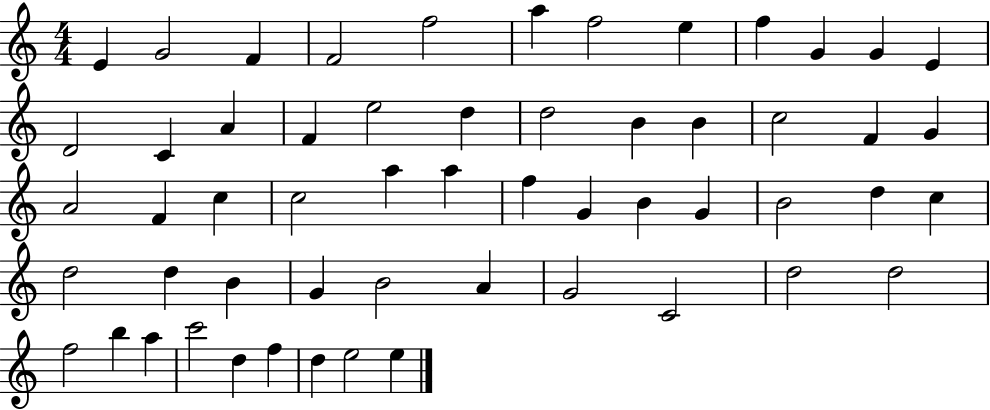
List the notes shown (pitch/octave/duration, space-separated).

E4/q G4/h F4/q F4/h F5/h A5/q F5/h E5/q F5/q G4/q G4/q E4/q D4/h C4/q A4/q F4/q E5/h D5/q D5/h B4/q B4/q C5/h F4/q G4/q A4/h F4/q C5/q C5/h A5/q A5/q F5/q G4/q B4/q G4/q B4/h D5/q C5/q D5/h D5/q B4/q G4/q B4/h A4/q G4/h C4/h D5/h D5/h F5/h B5/q A5/q C6/h D5/q F5/q D5/q E5/h E5/q